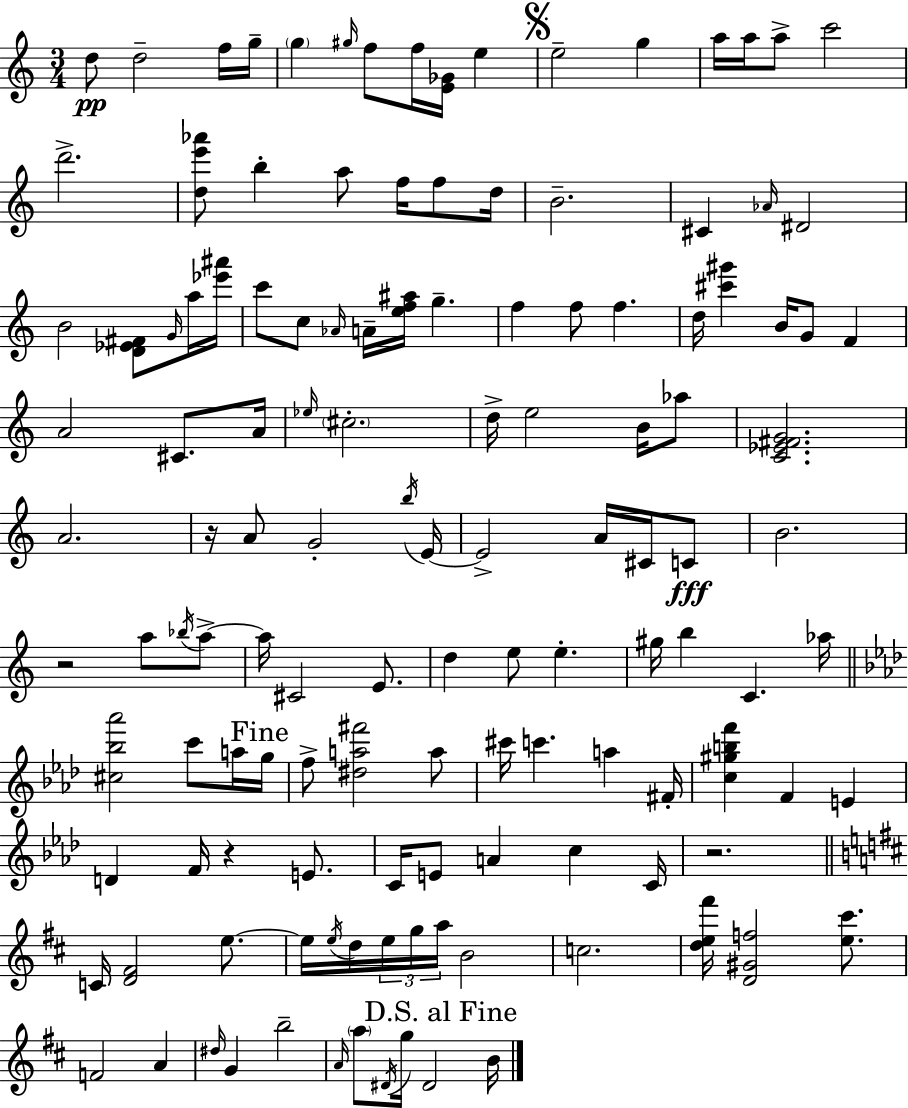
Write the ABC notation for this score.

X:1
T:
M:3/4
L:1/8
K:Am
!pp!d !tenuto!d4 f/2 !tenuto!g/2 | g2 {^g/2} f f/2 [E_G]/2 e2 !segno!| !tenuto!e4 g2 | a/2 a/2 !accent!a c'4 |
!accent!d'6 | [de'_a'] .b2 =a f/2 f d/2 | !tenuto!B6 | ^C2 {_A/2} ^D4 |
B4 [D_E^F] {G/2} a/2 [_e'^a']/2 | c' c {_A/2} !tenuto!=A/2 [ef^a]/2 !tenuto!g3 | f2 f f3 | d/2 [^c'^g']2 B/2 =G F2 |
A4 ^C3/2 A/2 | {_e/2} .^c6 | !accent!d/2 e4 B/2 _a | [C_E^FG]6 |
A6 | z/2 A .G4 {/b/2} E/2- | !accent!E4 A/2 ^C/2 !fff!=C | B6 |
z4 a {/_b/2} !accent!a- | a/2 ^C4 E3/2 | d2 e .e3 | ^g/2 b2 C3 _a/2 ||
K:Fm
[^cba']4 =c' =a/2 g/2 "^Fine"| !accent!f [^d=a^f']4 =a | ^c'/2 =c'3 =a2 .^F/2 | [c^g=bf']2 F2 =E2 |
=D2 F/2 z2 =E3/2 | C/2 =E =A2 c2 C/2 | z6 ||
K:D
=C/2 [DF]4 e3/2- | e/2 {/e/2} d/2 (3e/2 g/2 a/2 B4 | =c6 | [def']/2 [D^G=f]4 [ec']3/2 |
=F4 A2 | {^d/2} G2 !tenuto!b4 | {A/2} a {/^D/2} g/2 ^D4 B/2 "^D.S. al Fine"|]